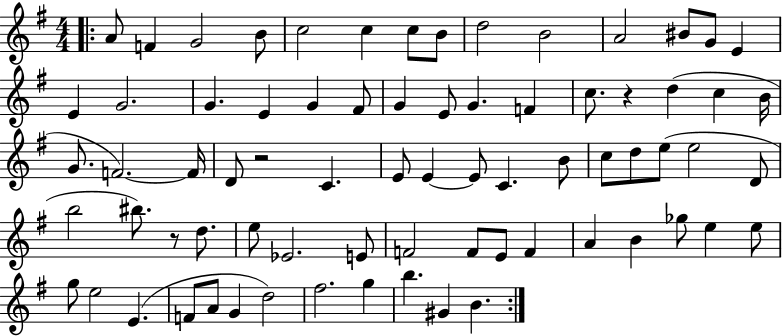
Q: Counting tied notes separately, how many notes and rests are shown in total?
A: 73